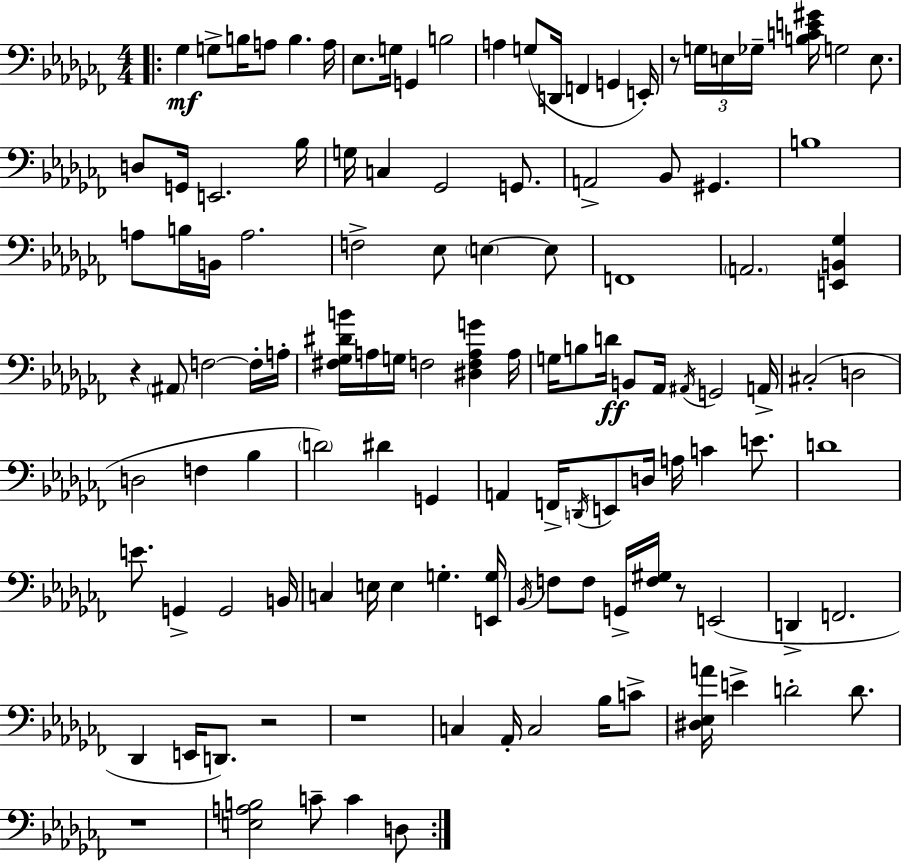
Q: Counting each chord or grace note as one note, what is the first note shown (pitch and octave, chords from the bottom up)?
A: Gb3